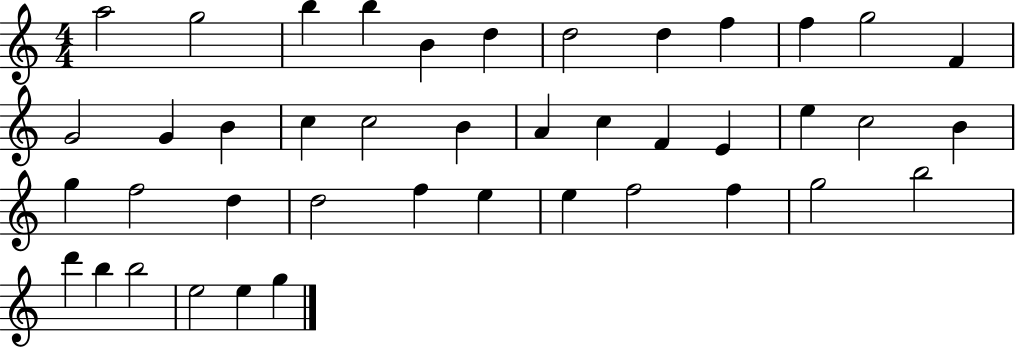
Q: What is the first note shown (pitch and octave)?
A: A5